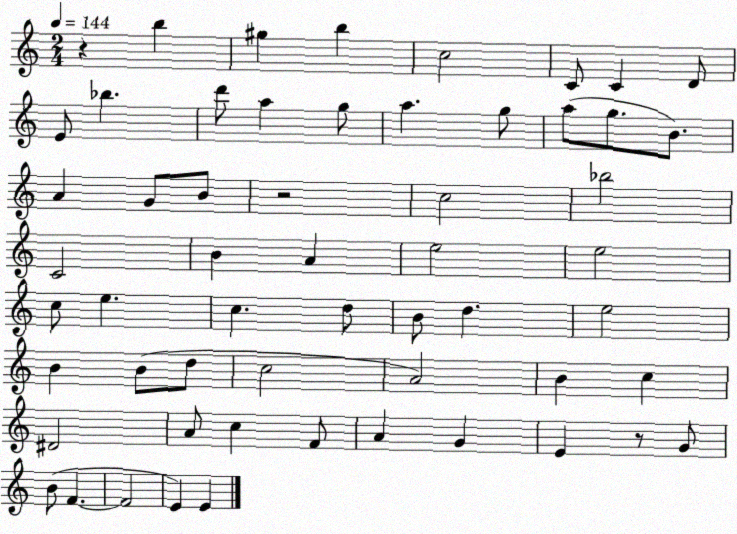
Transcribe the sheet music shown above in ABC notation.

X:1
T:
M:2/4
L:1/8
Q:1/4=144
K:C
z2 b2 | ^g2 b2 | c4 | C C2 D |
E _b3 | d' a2 g | a3 g | (a g3/2 B3/2) |
A2 G B | z4 | c4 | _b4 |
C4 | B2 A2 | e4 | e4 |
c e3 | c3 d | B d3 | e4 |
B2 (B d | c4 | A4) | B2 c2 |
^D4 | A c2 F | A2 G2 | E2 z G |
(B F3- | F4 | E2) E2 |]